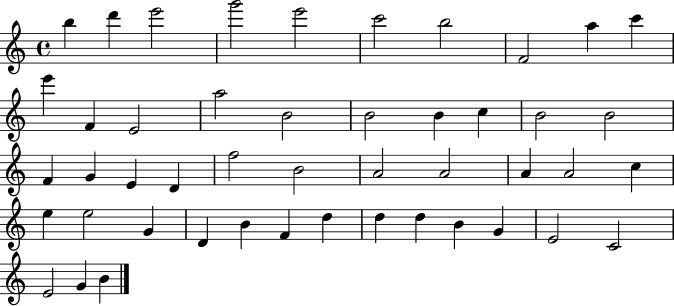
{
  \clef treble
  \time 4/4
  \defaultTimeSignature
  \key c \major
  b''4 d'''4 e'''2 | g'''2 e'''2 | c'''2 b''2 | f'2 a''4 c'''4 | \break e'''4 f'4 e'2 | a''2 b'2 | b'2 b'4 c''4 | b'2 b'2 | \break f'4 g'4 e'4 d'4 | f''2 b'2 | a'2 a'2 | a'4 a'2 c''4 | \break e''4 e''2 g'4 | d'4 b'4 f'4 d''4 | d''4 d''4 b'4 g'4 | e'2 c'2 | \break e'2 g'4 b'4 | \bar "|."
}